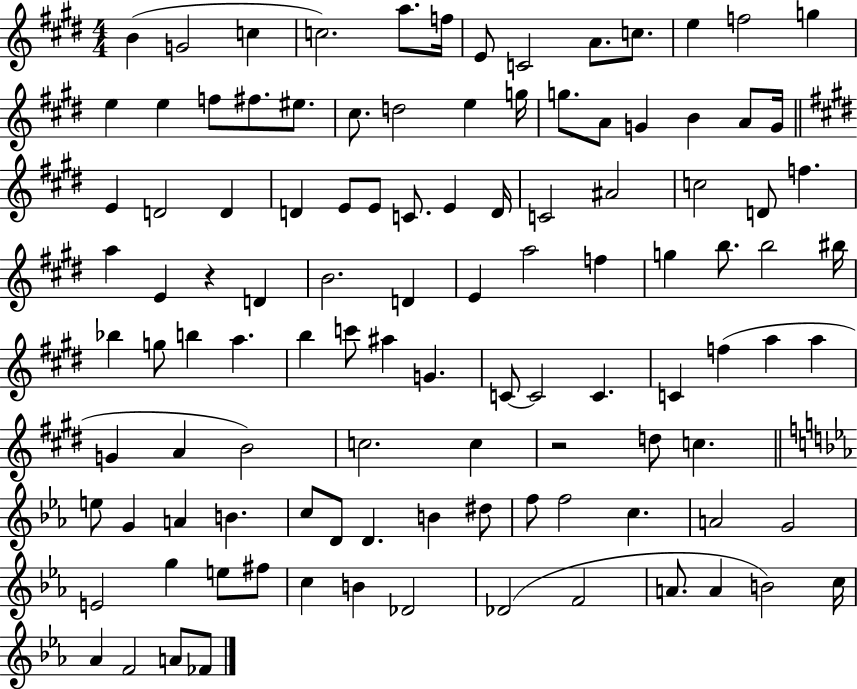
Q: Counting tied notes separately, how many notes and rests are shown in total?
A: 109